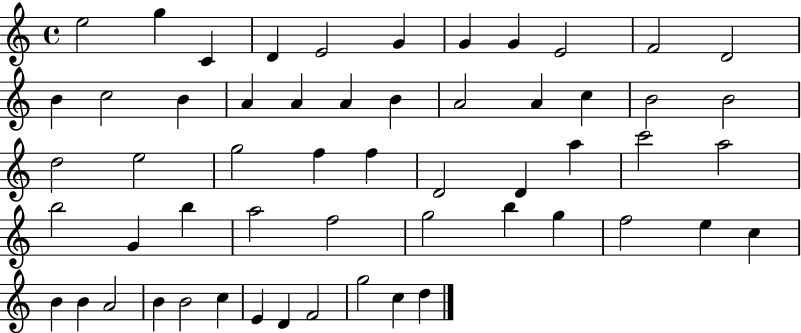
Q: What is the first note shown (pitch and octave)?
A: E5